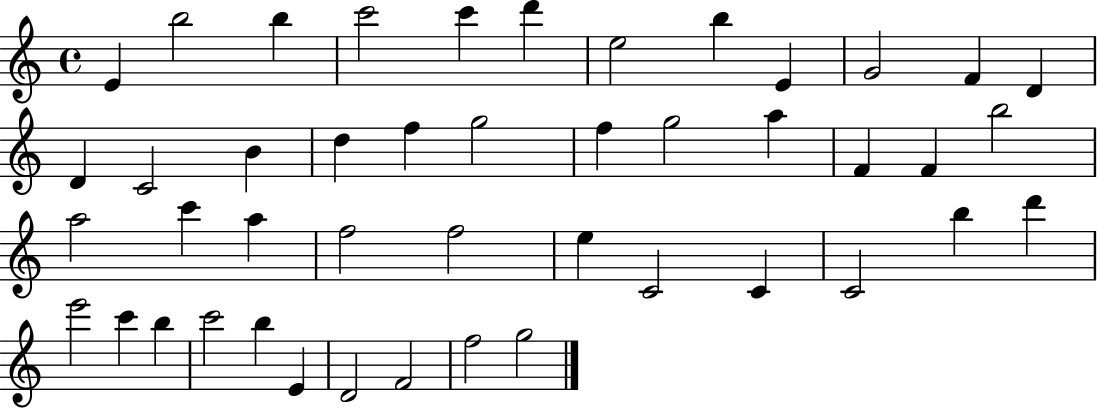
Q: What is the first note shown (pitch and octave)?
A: E4